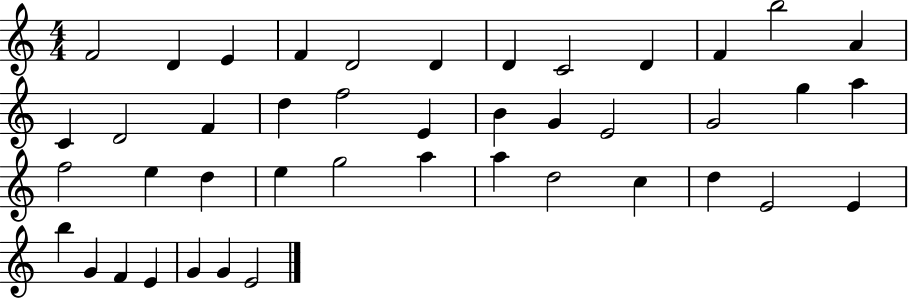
{
  \clef treble
  \numericTimeSignature
  \time 4/4
  \key c \major
  f'2 d'4 e'4 | f'4 d'2 d'4 | d'4 c'2 d'4 | f'4 b''2 a'4 | \break c'4 d'2 f'4 | d''4 f''2 e'4 | b'4 g'4 e'2 | g'2 g''4 a''4 | \break f''2 e''4 d''4 | e''4 g''2 a''4 | a''4 d''2 c''4 | d''4 e'2 e'4 | \break b''4 g'4 f'4 e'4 | g'4 g'4 e'2 | \bar "|."
}